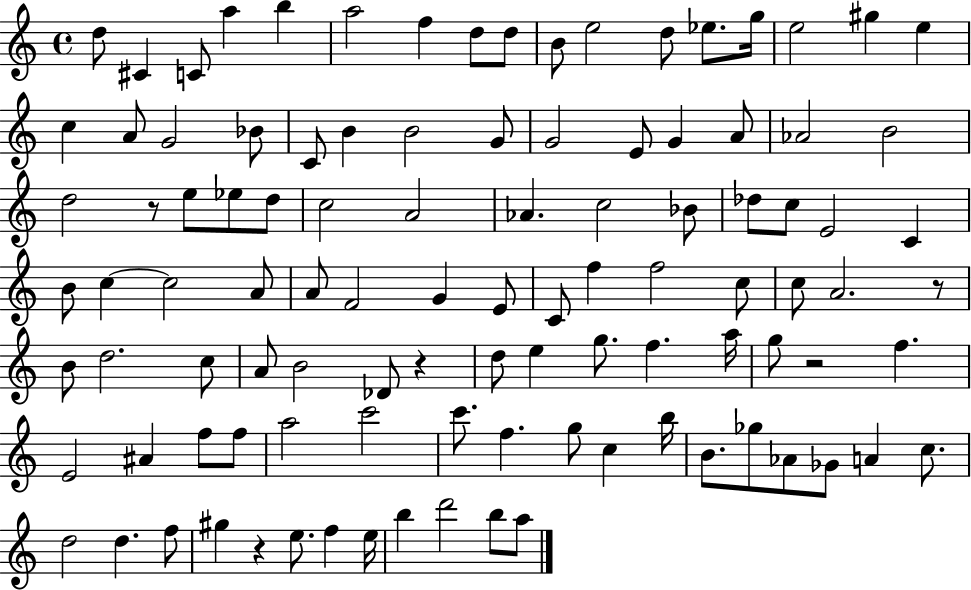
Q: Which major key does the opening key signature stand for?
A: C major